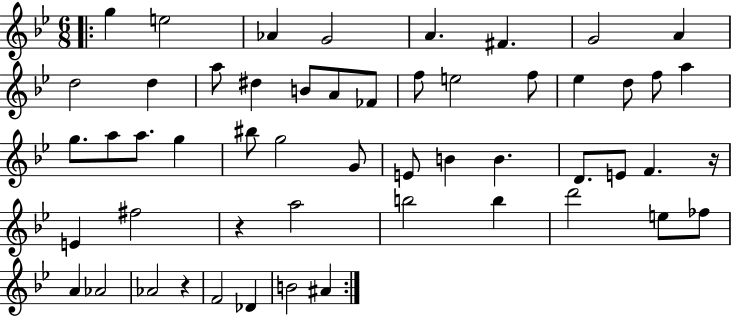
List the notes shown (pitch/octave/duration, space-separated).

G5/q E5/h Ab4/q G4/h A4/q. F#4/q. G4/h A4/q D5/h D5/q A5/e D#5/q B4/e A4/e Fb4/e F5/e E5/h F5/e Eb5/q D5/e F5/e A5/q G5/e. A5/e A5/e. G5/q B#5/e G5/h G4/e E4/e B4/q B4/q. D4/e. E4/e F4/q. R/s E4/q F#5/h R/q A5/h B5/h B5/q D6/h E5/e Fb5/e A4/q Ab4/h Ab4/h R/q F4/h Db4/q B4/h A#4/q